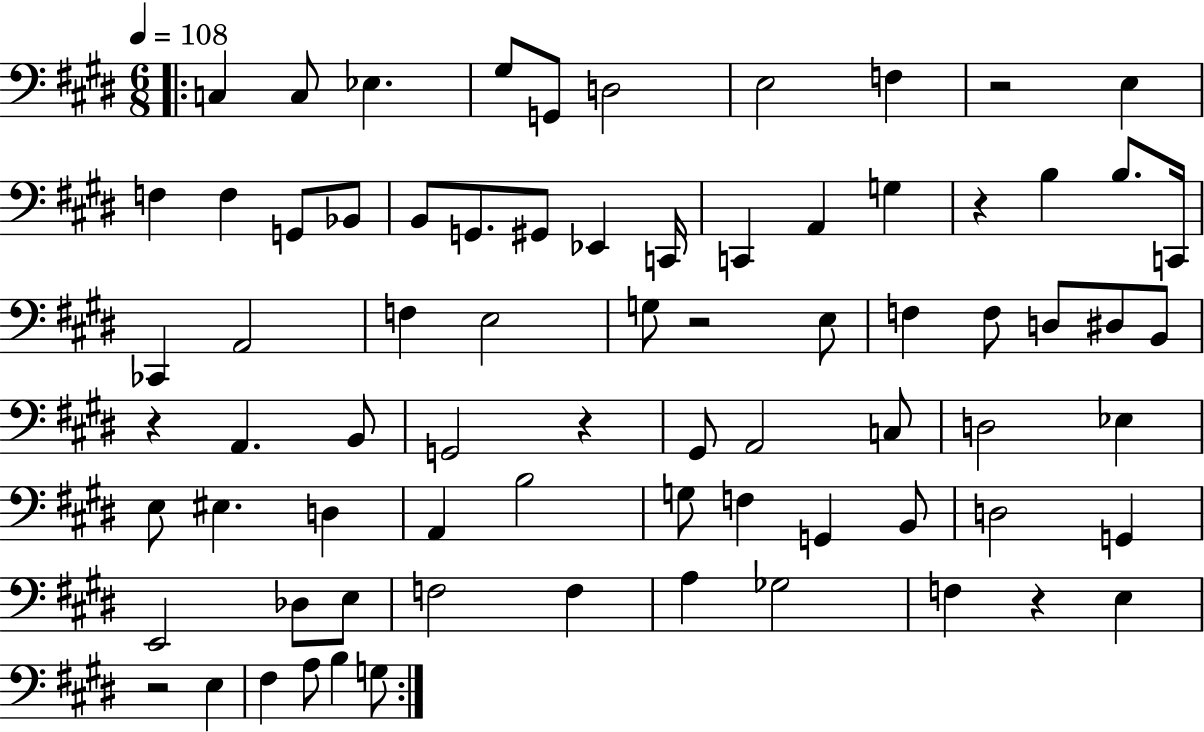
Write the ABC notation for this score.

X:1
T:
M:6/8
L:1/8
Q:1/4=108
K:E clef=bass
|: =C,2 =C, _E,3 | G, =G,, =D,4 | E,4 =F,2 | z4 E,2 |
=F,2 =F,2 =G,, _B,, | B,, =G,,3/2 ^G,, _E,,2 =C,,/2 | =C,,2 A,,2 =G,2 | z2 B,2 B,3/2 =C,,/2 |
_C,,2 A,,4 | =F,2 E,4 | =G, z4 E, | =F,2 =F, =D, ^D, B,, |
z2 A,,3 B,, | =G,,4 z2 | G,, A,,4 =C, | =D,4 _E,2 |
E, ^E,3 =D,2 | A,,2 B,4 | =G, =F,2 =G,,2 B,, | =D,4 =G,,2 |
E,,4 _D, E, | =F,4 =F,2 | A,2 _G,4 | =F,2 z2 E,2 |
z4 E,2 | F,2 A, B,2 =G, :|